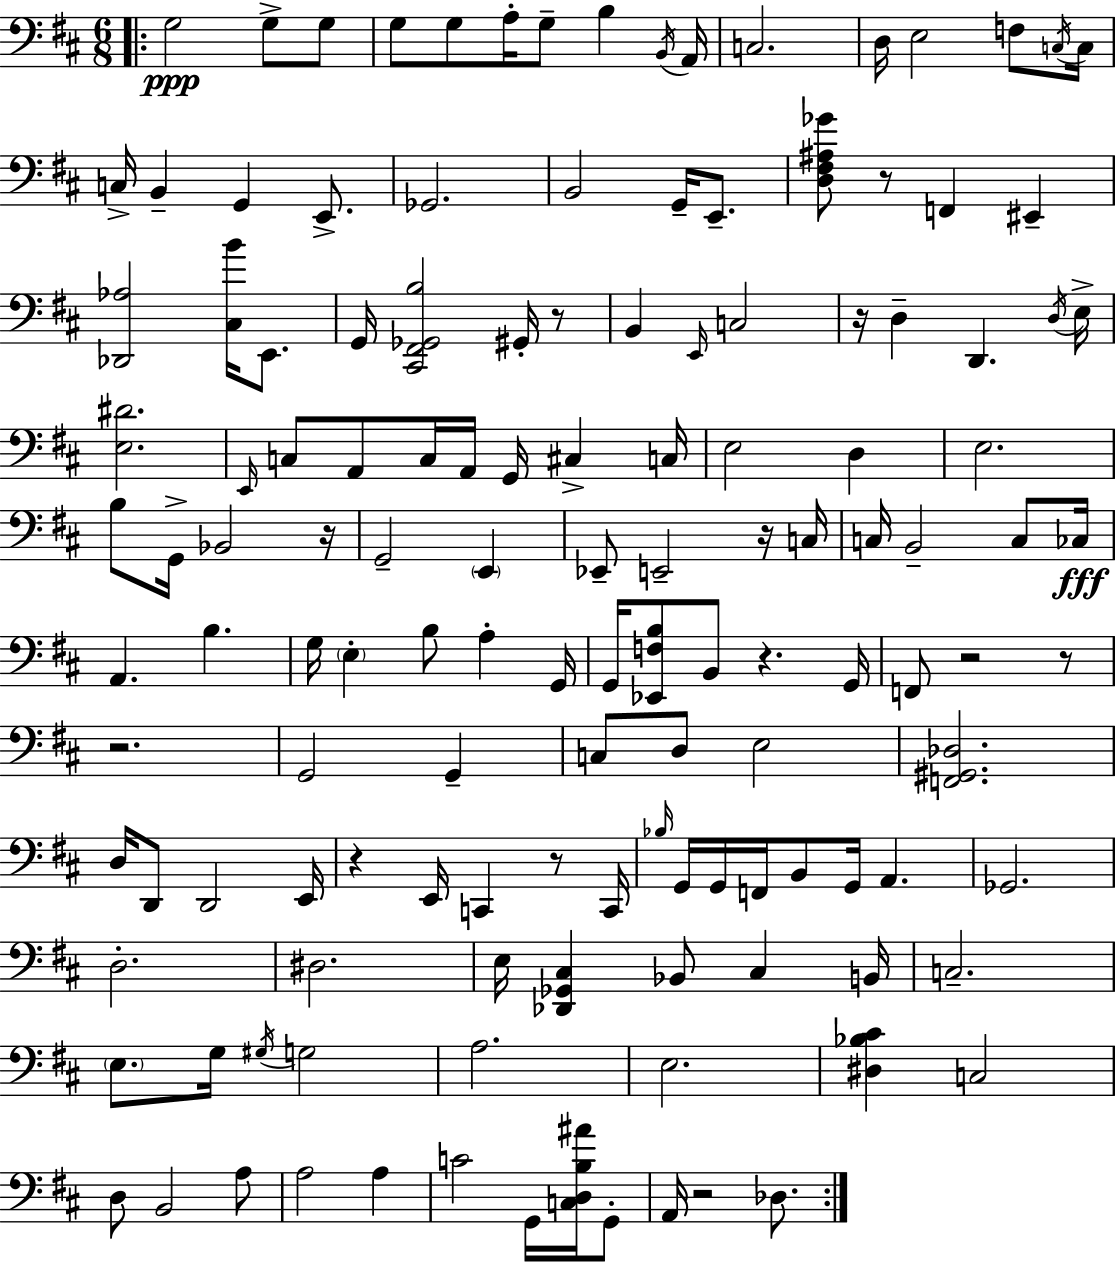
G3/h G3/e G3/e G3/e G3/e A3/s G3/e B3/q {B2/s} A2/s C3/h. D3/s E3/h F3/e {C3/s} C3/s C3/s B2/q G2/q E2/e. Gb2/h. B2/h G2/s E2/e. [D3,F#3,A#3,Gb4]/e R/e F2/q E#2/q [Db2,Ab3]/h [C#3,B4]/s E2/e. G2/s [C#2,F#2,Gb2,B3]/h G#2/s R/e B2/q {E2/s} C3/h R/s D3/q D2/q. {D3/s} E3/s [E3,D#4]/h. {E2/s} C3/e A2/e C3/s A2/s G2/s C#3/q C3/s E3/h D3/q E3/h. B3/e G2/s Bb2/h R/s G2/h E2/q Eb2/e E2/h R/s C3/s C3/s B2/h C3/e Cb3/s A2/q. B3/q. G3/s E3/q B3/e A3/q G2/s G2/s [Eb2,F3,B3]/e B2/e R/q. G2/s F2/e R/h R/e R/h. G2/h G2/q C3/e D3/e E3/h [F2,G#2,Db3]/h. D3/s D2/e D2/h E2/s R/q E2/s C2/q R/e C2/s {Bb3/s} G2/s G2/s F2/s B2/e G2/s A2/q. Gb2/h. D3/h. D#3/h. E3/s [Db2,Gb2,C#3]/q Bb2/e C#3/q B2/s C3/h. E3/e. G3/s {G#3/s} G3/h A3/h. E3/h. [D#3,Bb3,C#4]/q C3/h D3/e B2/h A3/e A3/h A3/q C4/h G2/s [C3,D3,B3,A#4]/s G2/e A2/s R/h Db3/e.